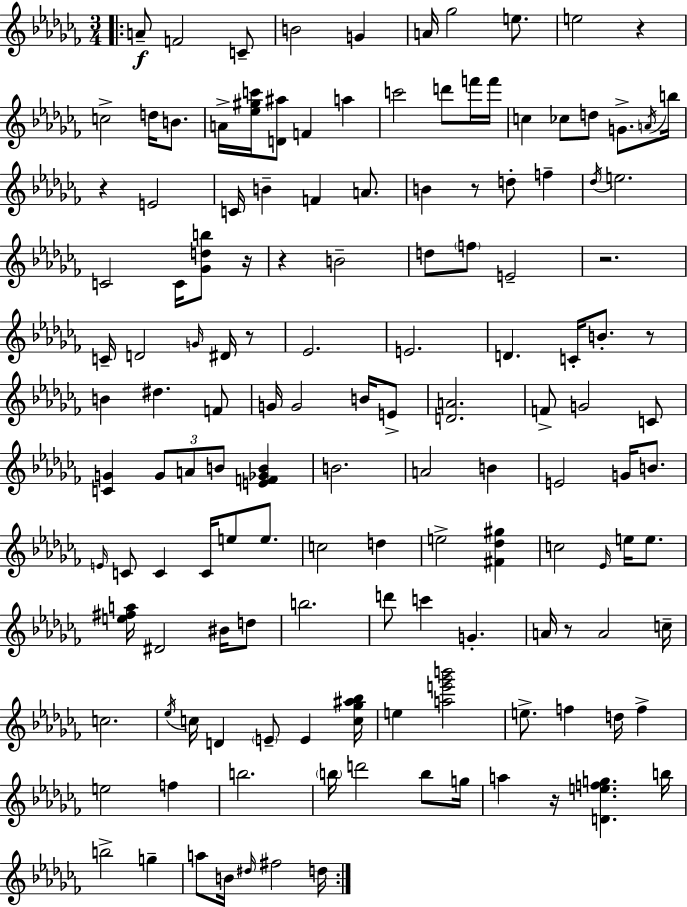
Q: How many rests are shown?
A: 10